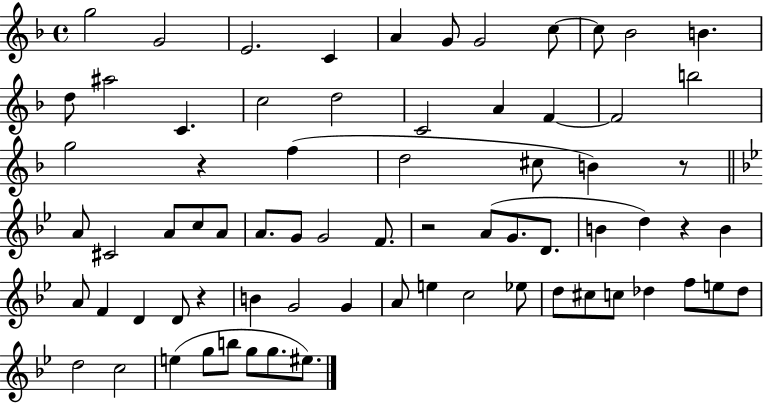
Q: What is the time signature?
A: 4/4